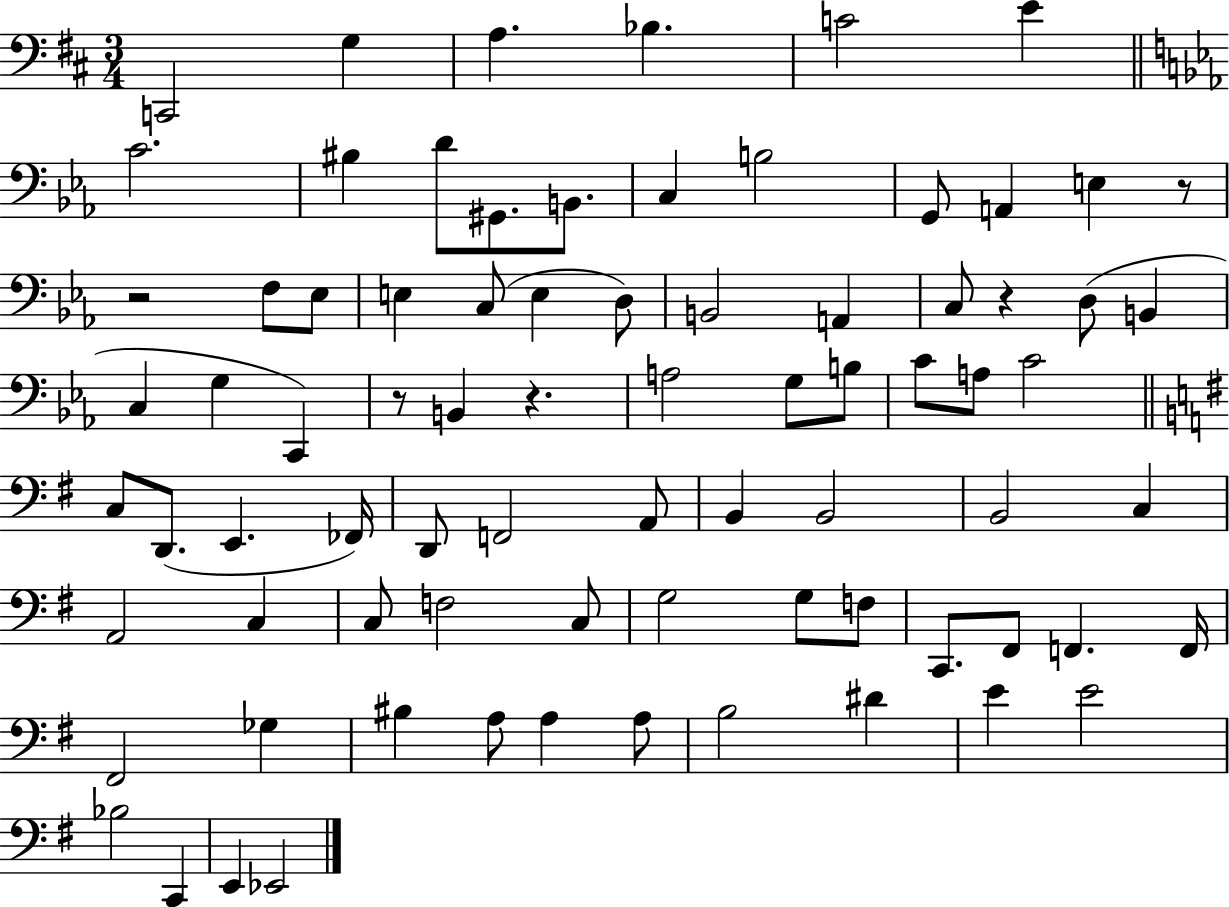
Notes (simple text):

C2/h G3/q A3/q. Bb3/q. C4/h E4/q C4/h. B#3/q D4/e G#2/e. B2/e. C3/q B3/h G2/e A2/q E3/q R/e R/h F3/e Eb3/e E3/q C3/e E3/q D3/e B2/h A2/q C3/e R/q D3/e B2/q C3/q G3/q C2/q R/e B2/q R/q. A3/h G3/e B3/e C4/e A3/e C4/h C3/e D2/e. E2/q. Fb2/s D2/e F2/h A2/e B2/q B2/h B2/h C3/q A2/h C3/q C3/e F3/h C3/e G3/h G3/e F3/e C2/e. F#2/e F2/q. F2/s F#2/h Gb3/q B#3/q A3/e A3/q A3/e B3/h D#4/q E4/q E4/h Bb3/h C2/q E2/q Eb2/h